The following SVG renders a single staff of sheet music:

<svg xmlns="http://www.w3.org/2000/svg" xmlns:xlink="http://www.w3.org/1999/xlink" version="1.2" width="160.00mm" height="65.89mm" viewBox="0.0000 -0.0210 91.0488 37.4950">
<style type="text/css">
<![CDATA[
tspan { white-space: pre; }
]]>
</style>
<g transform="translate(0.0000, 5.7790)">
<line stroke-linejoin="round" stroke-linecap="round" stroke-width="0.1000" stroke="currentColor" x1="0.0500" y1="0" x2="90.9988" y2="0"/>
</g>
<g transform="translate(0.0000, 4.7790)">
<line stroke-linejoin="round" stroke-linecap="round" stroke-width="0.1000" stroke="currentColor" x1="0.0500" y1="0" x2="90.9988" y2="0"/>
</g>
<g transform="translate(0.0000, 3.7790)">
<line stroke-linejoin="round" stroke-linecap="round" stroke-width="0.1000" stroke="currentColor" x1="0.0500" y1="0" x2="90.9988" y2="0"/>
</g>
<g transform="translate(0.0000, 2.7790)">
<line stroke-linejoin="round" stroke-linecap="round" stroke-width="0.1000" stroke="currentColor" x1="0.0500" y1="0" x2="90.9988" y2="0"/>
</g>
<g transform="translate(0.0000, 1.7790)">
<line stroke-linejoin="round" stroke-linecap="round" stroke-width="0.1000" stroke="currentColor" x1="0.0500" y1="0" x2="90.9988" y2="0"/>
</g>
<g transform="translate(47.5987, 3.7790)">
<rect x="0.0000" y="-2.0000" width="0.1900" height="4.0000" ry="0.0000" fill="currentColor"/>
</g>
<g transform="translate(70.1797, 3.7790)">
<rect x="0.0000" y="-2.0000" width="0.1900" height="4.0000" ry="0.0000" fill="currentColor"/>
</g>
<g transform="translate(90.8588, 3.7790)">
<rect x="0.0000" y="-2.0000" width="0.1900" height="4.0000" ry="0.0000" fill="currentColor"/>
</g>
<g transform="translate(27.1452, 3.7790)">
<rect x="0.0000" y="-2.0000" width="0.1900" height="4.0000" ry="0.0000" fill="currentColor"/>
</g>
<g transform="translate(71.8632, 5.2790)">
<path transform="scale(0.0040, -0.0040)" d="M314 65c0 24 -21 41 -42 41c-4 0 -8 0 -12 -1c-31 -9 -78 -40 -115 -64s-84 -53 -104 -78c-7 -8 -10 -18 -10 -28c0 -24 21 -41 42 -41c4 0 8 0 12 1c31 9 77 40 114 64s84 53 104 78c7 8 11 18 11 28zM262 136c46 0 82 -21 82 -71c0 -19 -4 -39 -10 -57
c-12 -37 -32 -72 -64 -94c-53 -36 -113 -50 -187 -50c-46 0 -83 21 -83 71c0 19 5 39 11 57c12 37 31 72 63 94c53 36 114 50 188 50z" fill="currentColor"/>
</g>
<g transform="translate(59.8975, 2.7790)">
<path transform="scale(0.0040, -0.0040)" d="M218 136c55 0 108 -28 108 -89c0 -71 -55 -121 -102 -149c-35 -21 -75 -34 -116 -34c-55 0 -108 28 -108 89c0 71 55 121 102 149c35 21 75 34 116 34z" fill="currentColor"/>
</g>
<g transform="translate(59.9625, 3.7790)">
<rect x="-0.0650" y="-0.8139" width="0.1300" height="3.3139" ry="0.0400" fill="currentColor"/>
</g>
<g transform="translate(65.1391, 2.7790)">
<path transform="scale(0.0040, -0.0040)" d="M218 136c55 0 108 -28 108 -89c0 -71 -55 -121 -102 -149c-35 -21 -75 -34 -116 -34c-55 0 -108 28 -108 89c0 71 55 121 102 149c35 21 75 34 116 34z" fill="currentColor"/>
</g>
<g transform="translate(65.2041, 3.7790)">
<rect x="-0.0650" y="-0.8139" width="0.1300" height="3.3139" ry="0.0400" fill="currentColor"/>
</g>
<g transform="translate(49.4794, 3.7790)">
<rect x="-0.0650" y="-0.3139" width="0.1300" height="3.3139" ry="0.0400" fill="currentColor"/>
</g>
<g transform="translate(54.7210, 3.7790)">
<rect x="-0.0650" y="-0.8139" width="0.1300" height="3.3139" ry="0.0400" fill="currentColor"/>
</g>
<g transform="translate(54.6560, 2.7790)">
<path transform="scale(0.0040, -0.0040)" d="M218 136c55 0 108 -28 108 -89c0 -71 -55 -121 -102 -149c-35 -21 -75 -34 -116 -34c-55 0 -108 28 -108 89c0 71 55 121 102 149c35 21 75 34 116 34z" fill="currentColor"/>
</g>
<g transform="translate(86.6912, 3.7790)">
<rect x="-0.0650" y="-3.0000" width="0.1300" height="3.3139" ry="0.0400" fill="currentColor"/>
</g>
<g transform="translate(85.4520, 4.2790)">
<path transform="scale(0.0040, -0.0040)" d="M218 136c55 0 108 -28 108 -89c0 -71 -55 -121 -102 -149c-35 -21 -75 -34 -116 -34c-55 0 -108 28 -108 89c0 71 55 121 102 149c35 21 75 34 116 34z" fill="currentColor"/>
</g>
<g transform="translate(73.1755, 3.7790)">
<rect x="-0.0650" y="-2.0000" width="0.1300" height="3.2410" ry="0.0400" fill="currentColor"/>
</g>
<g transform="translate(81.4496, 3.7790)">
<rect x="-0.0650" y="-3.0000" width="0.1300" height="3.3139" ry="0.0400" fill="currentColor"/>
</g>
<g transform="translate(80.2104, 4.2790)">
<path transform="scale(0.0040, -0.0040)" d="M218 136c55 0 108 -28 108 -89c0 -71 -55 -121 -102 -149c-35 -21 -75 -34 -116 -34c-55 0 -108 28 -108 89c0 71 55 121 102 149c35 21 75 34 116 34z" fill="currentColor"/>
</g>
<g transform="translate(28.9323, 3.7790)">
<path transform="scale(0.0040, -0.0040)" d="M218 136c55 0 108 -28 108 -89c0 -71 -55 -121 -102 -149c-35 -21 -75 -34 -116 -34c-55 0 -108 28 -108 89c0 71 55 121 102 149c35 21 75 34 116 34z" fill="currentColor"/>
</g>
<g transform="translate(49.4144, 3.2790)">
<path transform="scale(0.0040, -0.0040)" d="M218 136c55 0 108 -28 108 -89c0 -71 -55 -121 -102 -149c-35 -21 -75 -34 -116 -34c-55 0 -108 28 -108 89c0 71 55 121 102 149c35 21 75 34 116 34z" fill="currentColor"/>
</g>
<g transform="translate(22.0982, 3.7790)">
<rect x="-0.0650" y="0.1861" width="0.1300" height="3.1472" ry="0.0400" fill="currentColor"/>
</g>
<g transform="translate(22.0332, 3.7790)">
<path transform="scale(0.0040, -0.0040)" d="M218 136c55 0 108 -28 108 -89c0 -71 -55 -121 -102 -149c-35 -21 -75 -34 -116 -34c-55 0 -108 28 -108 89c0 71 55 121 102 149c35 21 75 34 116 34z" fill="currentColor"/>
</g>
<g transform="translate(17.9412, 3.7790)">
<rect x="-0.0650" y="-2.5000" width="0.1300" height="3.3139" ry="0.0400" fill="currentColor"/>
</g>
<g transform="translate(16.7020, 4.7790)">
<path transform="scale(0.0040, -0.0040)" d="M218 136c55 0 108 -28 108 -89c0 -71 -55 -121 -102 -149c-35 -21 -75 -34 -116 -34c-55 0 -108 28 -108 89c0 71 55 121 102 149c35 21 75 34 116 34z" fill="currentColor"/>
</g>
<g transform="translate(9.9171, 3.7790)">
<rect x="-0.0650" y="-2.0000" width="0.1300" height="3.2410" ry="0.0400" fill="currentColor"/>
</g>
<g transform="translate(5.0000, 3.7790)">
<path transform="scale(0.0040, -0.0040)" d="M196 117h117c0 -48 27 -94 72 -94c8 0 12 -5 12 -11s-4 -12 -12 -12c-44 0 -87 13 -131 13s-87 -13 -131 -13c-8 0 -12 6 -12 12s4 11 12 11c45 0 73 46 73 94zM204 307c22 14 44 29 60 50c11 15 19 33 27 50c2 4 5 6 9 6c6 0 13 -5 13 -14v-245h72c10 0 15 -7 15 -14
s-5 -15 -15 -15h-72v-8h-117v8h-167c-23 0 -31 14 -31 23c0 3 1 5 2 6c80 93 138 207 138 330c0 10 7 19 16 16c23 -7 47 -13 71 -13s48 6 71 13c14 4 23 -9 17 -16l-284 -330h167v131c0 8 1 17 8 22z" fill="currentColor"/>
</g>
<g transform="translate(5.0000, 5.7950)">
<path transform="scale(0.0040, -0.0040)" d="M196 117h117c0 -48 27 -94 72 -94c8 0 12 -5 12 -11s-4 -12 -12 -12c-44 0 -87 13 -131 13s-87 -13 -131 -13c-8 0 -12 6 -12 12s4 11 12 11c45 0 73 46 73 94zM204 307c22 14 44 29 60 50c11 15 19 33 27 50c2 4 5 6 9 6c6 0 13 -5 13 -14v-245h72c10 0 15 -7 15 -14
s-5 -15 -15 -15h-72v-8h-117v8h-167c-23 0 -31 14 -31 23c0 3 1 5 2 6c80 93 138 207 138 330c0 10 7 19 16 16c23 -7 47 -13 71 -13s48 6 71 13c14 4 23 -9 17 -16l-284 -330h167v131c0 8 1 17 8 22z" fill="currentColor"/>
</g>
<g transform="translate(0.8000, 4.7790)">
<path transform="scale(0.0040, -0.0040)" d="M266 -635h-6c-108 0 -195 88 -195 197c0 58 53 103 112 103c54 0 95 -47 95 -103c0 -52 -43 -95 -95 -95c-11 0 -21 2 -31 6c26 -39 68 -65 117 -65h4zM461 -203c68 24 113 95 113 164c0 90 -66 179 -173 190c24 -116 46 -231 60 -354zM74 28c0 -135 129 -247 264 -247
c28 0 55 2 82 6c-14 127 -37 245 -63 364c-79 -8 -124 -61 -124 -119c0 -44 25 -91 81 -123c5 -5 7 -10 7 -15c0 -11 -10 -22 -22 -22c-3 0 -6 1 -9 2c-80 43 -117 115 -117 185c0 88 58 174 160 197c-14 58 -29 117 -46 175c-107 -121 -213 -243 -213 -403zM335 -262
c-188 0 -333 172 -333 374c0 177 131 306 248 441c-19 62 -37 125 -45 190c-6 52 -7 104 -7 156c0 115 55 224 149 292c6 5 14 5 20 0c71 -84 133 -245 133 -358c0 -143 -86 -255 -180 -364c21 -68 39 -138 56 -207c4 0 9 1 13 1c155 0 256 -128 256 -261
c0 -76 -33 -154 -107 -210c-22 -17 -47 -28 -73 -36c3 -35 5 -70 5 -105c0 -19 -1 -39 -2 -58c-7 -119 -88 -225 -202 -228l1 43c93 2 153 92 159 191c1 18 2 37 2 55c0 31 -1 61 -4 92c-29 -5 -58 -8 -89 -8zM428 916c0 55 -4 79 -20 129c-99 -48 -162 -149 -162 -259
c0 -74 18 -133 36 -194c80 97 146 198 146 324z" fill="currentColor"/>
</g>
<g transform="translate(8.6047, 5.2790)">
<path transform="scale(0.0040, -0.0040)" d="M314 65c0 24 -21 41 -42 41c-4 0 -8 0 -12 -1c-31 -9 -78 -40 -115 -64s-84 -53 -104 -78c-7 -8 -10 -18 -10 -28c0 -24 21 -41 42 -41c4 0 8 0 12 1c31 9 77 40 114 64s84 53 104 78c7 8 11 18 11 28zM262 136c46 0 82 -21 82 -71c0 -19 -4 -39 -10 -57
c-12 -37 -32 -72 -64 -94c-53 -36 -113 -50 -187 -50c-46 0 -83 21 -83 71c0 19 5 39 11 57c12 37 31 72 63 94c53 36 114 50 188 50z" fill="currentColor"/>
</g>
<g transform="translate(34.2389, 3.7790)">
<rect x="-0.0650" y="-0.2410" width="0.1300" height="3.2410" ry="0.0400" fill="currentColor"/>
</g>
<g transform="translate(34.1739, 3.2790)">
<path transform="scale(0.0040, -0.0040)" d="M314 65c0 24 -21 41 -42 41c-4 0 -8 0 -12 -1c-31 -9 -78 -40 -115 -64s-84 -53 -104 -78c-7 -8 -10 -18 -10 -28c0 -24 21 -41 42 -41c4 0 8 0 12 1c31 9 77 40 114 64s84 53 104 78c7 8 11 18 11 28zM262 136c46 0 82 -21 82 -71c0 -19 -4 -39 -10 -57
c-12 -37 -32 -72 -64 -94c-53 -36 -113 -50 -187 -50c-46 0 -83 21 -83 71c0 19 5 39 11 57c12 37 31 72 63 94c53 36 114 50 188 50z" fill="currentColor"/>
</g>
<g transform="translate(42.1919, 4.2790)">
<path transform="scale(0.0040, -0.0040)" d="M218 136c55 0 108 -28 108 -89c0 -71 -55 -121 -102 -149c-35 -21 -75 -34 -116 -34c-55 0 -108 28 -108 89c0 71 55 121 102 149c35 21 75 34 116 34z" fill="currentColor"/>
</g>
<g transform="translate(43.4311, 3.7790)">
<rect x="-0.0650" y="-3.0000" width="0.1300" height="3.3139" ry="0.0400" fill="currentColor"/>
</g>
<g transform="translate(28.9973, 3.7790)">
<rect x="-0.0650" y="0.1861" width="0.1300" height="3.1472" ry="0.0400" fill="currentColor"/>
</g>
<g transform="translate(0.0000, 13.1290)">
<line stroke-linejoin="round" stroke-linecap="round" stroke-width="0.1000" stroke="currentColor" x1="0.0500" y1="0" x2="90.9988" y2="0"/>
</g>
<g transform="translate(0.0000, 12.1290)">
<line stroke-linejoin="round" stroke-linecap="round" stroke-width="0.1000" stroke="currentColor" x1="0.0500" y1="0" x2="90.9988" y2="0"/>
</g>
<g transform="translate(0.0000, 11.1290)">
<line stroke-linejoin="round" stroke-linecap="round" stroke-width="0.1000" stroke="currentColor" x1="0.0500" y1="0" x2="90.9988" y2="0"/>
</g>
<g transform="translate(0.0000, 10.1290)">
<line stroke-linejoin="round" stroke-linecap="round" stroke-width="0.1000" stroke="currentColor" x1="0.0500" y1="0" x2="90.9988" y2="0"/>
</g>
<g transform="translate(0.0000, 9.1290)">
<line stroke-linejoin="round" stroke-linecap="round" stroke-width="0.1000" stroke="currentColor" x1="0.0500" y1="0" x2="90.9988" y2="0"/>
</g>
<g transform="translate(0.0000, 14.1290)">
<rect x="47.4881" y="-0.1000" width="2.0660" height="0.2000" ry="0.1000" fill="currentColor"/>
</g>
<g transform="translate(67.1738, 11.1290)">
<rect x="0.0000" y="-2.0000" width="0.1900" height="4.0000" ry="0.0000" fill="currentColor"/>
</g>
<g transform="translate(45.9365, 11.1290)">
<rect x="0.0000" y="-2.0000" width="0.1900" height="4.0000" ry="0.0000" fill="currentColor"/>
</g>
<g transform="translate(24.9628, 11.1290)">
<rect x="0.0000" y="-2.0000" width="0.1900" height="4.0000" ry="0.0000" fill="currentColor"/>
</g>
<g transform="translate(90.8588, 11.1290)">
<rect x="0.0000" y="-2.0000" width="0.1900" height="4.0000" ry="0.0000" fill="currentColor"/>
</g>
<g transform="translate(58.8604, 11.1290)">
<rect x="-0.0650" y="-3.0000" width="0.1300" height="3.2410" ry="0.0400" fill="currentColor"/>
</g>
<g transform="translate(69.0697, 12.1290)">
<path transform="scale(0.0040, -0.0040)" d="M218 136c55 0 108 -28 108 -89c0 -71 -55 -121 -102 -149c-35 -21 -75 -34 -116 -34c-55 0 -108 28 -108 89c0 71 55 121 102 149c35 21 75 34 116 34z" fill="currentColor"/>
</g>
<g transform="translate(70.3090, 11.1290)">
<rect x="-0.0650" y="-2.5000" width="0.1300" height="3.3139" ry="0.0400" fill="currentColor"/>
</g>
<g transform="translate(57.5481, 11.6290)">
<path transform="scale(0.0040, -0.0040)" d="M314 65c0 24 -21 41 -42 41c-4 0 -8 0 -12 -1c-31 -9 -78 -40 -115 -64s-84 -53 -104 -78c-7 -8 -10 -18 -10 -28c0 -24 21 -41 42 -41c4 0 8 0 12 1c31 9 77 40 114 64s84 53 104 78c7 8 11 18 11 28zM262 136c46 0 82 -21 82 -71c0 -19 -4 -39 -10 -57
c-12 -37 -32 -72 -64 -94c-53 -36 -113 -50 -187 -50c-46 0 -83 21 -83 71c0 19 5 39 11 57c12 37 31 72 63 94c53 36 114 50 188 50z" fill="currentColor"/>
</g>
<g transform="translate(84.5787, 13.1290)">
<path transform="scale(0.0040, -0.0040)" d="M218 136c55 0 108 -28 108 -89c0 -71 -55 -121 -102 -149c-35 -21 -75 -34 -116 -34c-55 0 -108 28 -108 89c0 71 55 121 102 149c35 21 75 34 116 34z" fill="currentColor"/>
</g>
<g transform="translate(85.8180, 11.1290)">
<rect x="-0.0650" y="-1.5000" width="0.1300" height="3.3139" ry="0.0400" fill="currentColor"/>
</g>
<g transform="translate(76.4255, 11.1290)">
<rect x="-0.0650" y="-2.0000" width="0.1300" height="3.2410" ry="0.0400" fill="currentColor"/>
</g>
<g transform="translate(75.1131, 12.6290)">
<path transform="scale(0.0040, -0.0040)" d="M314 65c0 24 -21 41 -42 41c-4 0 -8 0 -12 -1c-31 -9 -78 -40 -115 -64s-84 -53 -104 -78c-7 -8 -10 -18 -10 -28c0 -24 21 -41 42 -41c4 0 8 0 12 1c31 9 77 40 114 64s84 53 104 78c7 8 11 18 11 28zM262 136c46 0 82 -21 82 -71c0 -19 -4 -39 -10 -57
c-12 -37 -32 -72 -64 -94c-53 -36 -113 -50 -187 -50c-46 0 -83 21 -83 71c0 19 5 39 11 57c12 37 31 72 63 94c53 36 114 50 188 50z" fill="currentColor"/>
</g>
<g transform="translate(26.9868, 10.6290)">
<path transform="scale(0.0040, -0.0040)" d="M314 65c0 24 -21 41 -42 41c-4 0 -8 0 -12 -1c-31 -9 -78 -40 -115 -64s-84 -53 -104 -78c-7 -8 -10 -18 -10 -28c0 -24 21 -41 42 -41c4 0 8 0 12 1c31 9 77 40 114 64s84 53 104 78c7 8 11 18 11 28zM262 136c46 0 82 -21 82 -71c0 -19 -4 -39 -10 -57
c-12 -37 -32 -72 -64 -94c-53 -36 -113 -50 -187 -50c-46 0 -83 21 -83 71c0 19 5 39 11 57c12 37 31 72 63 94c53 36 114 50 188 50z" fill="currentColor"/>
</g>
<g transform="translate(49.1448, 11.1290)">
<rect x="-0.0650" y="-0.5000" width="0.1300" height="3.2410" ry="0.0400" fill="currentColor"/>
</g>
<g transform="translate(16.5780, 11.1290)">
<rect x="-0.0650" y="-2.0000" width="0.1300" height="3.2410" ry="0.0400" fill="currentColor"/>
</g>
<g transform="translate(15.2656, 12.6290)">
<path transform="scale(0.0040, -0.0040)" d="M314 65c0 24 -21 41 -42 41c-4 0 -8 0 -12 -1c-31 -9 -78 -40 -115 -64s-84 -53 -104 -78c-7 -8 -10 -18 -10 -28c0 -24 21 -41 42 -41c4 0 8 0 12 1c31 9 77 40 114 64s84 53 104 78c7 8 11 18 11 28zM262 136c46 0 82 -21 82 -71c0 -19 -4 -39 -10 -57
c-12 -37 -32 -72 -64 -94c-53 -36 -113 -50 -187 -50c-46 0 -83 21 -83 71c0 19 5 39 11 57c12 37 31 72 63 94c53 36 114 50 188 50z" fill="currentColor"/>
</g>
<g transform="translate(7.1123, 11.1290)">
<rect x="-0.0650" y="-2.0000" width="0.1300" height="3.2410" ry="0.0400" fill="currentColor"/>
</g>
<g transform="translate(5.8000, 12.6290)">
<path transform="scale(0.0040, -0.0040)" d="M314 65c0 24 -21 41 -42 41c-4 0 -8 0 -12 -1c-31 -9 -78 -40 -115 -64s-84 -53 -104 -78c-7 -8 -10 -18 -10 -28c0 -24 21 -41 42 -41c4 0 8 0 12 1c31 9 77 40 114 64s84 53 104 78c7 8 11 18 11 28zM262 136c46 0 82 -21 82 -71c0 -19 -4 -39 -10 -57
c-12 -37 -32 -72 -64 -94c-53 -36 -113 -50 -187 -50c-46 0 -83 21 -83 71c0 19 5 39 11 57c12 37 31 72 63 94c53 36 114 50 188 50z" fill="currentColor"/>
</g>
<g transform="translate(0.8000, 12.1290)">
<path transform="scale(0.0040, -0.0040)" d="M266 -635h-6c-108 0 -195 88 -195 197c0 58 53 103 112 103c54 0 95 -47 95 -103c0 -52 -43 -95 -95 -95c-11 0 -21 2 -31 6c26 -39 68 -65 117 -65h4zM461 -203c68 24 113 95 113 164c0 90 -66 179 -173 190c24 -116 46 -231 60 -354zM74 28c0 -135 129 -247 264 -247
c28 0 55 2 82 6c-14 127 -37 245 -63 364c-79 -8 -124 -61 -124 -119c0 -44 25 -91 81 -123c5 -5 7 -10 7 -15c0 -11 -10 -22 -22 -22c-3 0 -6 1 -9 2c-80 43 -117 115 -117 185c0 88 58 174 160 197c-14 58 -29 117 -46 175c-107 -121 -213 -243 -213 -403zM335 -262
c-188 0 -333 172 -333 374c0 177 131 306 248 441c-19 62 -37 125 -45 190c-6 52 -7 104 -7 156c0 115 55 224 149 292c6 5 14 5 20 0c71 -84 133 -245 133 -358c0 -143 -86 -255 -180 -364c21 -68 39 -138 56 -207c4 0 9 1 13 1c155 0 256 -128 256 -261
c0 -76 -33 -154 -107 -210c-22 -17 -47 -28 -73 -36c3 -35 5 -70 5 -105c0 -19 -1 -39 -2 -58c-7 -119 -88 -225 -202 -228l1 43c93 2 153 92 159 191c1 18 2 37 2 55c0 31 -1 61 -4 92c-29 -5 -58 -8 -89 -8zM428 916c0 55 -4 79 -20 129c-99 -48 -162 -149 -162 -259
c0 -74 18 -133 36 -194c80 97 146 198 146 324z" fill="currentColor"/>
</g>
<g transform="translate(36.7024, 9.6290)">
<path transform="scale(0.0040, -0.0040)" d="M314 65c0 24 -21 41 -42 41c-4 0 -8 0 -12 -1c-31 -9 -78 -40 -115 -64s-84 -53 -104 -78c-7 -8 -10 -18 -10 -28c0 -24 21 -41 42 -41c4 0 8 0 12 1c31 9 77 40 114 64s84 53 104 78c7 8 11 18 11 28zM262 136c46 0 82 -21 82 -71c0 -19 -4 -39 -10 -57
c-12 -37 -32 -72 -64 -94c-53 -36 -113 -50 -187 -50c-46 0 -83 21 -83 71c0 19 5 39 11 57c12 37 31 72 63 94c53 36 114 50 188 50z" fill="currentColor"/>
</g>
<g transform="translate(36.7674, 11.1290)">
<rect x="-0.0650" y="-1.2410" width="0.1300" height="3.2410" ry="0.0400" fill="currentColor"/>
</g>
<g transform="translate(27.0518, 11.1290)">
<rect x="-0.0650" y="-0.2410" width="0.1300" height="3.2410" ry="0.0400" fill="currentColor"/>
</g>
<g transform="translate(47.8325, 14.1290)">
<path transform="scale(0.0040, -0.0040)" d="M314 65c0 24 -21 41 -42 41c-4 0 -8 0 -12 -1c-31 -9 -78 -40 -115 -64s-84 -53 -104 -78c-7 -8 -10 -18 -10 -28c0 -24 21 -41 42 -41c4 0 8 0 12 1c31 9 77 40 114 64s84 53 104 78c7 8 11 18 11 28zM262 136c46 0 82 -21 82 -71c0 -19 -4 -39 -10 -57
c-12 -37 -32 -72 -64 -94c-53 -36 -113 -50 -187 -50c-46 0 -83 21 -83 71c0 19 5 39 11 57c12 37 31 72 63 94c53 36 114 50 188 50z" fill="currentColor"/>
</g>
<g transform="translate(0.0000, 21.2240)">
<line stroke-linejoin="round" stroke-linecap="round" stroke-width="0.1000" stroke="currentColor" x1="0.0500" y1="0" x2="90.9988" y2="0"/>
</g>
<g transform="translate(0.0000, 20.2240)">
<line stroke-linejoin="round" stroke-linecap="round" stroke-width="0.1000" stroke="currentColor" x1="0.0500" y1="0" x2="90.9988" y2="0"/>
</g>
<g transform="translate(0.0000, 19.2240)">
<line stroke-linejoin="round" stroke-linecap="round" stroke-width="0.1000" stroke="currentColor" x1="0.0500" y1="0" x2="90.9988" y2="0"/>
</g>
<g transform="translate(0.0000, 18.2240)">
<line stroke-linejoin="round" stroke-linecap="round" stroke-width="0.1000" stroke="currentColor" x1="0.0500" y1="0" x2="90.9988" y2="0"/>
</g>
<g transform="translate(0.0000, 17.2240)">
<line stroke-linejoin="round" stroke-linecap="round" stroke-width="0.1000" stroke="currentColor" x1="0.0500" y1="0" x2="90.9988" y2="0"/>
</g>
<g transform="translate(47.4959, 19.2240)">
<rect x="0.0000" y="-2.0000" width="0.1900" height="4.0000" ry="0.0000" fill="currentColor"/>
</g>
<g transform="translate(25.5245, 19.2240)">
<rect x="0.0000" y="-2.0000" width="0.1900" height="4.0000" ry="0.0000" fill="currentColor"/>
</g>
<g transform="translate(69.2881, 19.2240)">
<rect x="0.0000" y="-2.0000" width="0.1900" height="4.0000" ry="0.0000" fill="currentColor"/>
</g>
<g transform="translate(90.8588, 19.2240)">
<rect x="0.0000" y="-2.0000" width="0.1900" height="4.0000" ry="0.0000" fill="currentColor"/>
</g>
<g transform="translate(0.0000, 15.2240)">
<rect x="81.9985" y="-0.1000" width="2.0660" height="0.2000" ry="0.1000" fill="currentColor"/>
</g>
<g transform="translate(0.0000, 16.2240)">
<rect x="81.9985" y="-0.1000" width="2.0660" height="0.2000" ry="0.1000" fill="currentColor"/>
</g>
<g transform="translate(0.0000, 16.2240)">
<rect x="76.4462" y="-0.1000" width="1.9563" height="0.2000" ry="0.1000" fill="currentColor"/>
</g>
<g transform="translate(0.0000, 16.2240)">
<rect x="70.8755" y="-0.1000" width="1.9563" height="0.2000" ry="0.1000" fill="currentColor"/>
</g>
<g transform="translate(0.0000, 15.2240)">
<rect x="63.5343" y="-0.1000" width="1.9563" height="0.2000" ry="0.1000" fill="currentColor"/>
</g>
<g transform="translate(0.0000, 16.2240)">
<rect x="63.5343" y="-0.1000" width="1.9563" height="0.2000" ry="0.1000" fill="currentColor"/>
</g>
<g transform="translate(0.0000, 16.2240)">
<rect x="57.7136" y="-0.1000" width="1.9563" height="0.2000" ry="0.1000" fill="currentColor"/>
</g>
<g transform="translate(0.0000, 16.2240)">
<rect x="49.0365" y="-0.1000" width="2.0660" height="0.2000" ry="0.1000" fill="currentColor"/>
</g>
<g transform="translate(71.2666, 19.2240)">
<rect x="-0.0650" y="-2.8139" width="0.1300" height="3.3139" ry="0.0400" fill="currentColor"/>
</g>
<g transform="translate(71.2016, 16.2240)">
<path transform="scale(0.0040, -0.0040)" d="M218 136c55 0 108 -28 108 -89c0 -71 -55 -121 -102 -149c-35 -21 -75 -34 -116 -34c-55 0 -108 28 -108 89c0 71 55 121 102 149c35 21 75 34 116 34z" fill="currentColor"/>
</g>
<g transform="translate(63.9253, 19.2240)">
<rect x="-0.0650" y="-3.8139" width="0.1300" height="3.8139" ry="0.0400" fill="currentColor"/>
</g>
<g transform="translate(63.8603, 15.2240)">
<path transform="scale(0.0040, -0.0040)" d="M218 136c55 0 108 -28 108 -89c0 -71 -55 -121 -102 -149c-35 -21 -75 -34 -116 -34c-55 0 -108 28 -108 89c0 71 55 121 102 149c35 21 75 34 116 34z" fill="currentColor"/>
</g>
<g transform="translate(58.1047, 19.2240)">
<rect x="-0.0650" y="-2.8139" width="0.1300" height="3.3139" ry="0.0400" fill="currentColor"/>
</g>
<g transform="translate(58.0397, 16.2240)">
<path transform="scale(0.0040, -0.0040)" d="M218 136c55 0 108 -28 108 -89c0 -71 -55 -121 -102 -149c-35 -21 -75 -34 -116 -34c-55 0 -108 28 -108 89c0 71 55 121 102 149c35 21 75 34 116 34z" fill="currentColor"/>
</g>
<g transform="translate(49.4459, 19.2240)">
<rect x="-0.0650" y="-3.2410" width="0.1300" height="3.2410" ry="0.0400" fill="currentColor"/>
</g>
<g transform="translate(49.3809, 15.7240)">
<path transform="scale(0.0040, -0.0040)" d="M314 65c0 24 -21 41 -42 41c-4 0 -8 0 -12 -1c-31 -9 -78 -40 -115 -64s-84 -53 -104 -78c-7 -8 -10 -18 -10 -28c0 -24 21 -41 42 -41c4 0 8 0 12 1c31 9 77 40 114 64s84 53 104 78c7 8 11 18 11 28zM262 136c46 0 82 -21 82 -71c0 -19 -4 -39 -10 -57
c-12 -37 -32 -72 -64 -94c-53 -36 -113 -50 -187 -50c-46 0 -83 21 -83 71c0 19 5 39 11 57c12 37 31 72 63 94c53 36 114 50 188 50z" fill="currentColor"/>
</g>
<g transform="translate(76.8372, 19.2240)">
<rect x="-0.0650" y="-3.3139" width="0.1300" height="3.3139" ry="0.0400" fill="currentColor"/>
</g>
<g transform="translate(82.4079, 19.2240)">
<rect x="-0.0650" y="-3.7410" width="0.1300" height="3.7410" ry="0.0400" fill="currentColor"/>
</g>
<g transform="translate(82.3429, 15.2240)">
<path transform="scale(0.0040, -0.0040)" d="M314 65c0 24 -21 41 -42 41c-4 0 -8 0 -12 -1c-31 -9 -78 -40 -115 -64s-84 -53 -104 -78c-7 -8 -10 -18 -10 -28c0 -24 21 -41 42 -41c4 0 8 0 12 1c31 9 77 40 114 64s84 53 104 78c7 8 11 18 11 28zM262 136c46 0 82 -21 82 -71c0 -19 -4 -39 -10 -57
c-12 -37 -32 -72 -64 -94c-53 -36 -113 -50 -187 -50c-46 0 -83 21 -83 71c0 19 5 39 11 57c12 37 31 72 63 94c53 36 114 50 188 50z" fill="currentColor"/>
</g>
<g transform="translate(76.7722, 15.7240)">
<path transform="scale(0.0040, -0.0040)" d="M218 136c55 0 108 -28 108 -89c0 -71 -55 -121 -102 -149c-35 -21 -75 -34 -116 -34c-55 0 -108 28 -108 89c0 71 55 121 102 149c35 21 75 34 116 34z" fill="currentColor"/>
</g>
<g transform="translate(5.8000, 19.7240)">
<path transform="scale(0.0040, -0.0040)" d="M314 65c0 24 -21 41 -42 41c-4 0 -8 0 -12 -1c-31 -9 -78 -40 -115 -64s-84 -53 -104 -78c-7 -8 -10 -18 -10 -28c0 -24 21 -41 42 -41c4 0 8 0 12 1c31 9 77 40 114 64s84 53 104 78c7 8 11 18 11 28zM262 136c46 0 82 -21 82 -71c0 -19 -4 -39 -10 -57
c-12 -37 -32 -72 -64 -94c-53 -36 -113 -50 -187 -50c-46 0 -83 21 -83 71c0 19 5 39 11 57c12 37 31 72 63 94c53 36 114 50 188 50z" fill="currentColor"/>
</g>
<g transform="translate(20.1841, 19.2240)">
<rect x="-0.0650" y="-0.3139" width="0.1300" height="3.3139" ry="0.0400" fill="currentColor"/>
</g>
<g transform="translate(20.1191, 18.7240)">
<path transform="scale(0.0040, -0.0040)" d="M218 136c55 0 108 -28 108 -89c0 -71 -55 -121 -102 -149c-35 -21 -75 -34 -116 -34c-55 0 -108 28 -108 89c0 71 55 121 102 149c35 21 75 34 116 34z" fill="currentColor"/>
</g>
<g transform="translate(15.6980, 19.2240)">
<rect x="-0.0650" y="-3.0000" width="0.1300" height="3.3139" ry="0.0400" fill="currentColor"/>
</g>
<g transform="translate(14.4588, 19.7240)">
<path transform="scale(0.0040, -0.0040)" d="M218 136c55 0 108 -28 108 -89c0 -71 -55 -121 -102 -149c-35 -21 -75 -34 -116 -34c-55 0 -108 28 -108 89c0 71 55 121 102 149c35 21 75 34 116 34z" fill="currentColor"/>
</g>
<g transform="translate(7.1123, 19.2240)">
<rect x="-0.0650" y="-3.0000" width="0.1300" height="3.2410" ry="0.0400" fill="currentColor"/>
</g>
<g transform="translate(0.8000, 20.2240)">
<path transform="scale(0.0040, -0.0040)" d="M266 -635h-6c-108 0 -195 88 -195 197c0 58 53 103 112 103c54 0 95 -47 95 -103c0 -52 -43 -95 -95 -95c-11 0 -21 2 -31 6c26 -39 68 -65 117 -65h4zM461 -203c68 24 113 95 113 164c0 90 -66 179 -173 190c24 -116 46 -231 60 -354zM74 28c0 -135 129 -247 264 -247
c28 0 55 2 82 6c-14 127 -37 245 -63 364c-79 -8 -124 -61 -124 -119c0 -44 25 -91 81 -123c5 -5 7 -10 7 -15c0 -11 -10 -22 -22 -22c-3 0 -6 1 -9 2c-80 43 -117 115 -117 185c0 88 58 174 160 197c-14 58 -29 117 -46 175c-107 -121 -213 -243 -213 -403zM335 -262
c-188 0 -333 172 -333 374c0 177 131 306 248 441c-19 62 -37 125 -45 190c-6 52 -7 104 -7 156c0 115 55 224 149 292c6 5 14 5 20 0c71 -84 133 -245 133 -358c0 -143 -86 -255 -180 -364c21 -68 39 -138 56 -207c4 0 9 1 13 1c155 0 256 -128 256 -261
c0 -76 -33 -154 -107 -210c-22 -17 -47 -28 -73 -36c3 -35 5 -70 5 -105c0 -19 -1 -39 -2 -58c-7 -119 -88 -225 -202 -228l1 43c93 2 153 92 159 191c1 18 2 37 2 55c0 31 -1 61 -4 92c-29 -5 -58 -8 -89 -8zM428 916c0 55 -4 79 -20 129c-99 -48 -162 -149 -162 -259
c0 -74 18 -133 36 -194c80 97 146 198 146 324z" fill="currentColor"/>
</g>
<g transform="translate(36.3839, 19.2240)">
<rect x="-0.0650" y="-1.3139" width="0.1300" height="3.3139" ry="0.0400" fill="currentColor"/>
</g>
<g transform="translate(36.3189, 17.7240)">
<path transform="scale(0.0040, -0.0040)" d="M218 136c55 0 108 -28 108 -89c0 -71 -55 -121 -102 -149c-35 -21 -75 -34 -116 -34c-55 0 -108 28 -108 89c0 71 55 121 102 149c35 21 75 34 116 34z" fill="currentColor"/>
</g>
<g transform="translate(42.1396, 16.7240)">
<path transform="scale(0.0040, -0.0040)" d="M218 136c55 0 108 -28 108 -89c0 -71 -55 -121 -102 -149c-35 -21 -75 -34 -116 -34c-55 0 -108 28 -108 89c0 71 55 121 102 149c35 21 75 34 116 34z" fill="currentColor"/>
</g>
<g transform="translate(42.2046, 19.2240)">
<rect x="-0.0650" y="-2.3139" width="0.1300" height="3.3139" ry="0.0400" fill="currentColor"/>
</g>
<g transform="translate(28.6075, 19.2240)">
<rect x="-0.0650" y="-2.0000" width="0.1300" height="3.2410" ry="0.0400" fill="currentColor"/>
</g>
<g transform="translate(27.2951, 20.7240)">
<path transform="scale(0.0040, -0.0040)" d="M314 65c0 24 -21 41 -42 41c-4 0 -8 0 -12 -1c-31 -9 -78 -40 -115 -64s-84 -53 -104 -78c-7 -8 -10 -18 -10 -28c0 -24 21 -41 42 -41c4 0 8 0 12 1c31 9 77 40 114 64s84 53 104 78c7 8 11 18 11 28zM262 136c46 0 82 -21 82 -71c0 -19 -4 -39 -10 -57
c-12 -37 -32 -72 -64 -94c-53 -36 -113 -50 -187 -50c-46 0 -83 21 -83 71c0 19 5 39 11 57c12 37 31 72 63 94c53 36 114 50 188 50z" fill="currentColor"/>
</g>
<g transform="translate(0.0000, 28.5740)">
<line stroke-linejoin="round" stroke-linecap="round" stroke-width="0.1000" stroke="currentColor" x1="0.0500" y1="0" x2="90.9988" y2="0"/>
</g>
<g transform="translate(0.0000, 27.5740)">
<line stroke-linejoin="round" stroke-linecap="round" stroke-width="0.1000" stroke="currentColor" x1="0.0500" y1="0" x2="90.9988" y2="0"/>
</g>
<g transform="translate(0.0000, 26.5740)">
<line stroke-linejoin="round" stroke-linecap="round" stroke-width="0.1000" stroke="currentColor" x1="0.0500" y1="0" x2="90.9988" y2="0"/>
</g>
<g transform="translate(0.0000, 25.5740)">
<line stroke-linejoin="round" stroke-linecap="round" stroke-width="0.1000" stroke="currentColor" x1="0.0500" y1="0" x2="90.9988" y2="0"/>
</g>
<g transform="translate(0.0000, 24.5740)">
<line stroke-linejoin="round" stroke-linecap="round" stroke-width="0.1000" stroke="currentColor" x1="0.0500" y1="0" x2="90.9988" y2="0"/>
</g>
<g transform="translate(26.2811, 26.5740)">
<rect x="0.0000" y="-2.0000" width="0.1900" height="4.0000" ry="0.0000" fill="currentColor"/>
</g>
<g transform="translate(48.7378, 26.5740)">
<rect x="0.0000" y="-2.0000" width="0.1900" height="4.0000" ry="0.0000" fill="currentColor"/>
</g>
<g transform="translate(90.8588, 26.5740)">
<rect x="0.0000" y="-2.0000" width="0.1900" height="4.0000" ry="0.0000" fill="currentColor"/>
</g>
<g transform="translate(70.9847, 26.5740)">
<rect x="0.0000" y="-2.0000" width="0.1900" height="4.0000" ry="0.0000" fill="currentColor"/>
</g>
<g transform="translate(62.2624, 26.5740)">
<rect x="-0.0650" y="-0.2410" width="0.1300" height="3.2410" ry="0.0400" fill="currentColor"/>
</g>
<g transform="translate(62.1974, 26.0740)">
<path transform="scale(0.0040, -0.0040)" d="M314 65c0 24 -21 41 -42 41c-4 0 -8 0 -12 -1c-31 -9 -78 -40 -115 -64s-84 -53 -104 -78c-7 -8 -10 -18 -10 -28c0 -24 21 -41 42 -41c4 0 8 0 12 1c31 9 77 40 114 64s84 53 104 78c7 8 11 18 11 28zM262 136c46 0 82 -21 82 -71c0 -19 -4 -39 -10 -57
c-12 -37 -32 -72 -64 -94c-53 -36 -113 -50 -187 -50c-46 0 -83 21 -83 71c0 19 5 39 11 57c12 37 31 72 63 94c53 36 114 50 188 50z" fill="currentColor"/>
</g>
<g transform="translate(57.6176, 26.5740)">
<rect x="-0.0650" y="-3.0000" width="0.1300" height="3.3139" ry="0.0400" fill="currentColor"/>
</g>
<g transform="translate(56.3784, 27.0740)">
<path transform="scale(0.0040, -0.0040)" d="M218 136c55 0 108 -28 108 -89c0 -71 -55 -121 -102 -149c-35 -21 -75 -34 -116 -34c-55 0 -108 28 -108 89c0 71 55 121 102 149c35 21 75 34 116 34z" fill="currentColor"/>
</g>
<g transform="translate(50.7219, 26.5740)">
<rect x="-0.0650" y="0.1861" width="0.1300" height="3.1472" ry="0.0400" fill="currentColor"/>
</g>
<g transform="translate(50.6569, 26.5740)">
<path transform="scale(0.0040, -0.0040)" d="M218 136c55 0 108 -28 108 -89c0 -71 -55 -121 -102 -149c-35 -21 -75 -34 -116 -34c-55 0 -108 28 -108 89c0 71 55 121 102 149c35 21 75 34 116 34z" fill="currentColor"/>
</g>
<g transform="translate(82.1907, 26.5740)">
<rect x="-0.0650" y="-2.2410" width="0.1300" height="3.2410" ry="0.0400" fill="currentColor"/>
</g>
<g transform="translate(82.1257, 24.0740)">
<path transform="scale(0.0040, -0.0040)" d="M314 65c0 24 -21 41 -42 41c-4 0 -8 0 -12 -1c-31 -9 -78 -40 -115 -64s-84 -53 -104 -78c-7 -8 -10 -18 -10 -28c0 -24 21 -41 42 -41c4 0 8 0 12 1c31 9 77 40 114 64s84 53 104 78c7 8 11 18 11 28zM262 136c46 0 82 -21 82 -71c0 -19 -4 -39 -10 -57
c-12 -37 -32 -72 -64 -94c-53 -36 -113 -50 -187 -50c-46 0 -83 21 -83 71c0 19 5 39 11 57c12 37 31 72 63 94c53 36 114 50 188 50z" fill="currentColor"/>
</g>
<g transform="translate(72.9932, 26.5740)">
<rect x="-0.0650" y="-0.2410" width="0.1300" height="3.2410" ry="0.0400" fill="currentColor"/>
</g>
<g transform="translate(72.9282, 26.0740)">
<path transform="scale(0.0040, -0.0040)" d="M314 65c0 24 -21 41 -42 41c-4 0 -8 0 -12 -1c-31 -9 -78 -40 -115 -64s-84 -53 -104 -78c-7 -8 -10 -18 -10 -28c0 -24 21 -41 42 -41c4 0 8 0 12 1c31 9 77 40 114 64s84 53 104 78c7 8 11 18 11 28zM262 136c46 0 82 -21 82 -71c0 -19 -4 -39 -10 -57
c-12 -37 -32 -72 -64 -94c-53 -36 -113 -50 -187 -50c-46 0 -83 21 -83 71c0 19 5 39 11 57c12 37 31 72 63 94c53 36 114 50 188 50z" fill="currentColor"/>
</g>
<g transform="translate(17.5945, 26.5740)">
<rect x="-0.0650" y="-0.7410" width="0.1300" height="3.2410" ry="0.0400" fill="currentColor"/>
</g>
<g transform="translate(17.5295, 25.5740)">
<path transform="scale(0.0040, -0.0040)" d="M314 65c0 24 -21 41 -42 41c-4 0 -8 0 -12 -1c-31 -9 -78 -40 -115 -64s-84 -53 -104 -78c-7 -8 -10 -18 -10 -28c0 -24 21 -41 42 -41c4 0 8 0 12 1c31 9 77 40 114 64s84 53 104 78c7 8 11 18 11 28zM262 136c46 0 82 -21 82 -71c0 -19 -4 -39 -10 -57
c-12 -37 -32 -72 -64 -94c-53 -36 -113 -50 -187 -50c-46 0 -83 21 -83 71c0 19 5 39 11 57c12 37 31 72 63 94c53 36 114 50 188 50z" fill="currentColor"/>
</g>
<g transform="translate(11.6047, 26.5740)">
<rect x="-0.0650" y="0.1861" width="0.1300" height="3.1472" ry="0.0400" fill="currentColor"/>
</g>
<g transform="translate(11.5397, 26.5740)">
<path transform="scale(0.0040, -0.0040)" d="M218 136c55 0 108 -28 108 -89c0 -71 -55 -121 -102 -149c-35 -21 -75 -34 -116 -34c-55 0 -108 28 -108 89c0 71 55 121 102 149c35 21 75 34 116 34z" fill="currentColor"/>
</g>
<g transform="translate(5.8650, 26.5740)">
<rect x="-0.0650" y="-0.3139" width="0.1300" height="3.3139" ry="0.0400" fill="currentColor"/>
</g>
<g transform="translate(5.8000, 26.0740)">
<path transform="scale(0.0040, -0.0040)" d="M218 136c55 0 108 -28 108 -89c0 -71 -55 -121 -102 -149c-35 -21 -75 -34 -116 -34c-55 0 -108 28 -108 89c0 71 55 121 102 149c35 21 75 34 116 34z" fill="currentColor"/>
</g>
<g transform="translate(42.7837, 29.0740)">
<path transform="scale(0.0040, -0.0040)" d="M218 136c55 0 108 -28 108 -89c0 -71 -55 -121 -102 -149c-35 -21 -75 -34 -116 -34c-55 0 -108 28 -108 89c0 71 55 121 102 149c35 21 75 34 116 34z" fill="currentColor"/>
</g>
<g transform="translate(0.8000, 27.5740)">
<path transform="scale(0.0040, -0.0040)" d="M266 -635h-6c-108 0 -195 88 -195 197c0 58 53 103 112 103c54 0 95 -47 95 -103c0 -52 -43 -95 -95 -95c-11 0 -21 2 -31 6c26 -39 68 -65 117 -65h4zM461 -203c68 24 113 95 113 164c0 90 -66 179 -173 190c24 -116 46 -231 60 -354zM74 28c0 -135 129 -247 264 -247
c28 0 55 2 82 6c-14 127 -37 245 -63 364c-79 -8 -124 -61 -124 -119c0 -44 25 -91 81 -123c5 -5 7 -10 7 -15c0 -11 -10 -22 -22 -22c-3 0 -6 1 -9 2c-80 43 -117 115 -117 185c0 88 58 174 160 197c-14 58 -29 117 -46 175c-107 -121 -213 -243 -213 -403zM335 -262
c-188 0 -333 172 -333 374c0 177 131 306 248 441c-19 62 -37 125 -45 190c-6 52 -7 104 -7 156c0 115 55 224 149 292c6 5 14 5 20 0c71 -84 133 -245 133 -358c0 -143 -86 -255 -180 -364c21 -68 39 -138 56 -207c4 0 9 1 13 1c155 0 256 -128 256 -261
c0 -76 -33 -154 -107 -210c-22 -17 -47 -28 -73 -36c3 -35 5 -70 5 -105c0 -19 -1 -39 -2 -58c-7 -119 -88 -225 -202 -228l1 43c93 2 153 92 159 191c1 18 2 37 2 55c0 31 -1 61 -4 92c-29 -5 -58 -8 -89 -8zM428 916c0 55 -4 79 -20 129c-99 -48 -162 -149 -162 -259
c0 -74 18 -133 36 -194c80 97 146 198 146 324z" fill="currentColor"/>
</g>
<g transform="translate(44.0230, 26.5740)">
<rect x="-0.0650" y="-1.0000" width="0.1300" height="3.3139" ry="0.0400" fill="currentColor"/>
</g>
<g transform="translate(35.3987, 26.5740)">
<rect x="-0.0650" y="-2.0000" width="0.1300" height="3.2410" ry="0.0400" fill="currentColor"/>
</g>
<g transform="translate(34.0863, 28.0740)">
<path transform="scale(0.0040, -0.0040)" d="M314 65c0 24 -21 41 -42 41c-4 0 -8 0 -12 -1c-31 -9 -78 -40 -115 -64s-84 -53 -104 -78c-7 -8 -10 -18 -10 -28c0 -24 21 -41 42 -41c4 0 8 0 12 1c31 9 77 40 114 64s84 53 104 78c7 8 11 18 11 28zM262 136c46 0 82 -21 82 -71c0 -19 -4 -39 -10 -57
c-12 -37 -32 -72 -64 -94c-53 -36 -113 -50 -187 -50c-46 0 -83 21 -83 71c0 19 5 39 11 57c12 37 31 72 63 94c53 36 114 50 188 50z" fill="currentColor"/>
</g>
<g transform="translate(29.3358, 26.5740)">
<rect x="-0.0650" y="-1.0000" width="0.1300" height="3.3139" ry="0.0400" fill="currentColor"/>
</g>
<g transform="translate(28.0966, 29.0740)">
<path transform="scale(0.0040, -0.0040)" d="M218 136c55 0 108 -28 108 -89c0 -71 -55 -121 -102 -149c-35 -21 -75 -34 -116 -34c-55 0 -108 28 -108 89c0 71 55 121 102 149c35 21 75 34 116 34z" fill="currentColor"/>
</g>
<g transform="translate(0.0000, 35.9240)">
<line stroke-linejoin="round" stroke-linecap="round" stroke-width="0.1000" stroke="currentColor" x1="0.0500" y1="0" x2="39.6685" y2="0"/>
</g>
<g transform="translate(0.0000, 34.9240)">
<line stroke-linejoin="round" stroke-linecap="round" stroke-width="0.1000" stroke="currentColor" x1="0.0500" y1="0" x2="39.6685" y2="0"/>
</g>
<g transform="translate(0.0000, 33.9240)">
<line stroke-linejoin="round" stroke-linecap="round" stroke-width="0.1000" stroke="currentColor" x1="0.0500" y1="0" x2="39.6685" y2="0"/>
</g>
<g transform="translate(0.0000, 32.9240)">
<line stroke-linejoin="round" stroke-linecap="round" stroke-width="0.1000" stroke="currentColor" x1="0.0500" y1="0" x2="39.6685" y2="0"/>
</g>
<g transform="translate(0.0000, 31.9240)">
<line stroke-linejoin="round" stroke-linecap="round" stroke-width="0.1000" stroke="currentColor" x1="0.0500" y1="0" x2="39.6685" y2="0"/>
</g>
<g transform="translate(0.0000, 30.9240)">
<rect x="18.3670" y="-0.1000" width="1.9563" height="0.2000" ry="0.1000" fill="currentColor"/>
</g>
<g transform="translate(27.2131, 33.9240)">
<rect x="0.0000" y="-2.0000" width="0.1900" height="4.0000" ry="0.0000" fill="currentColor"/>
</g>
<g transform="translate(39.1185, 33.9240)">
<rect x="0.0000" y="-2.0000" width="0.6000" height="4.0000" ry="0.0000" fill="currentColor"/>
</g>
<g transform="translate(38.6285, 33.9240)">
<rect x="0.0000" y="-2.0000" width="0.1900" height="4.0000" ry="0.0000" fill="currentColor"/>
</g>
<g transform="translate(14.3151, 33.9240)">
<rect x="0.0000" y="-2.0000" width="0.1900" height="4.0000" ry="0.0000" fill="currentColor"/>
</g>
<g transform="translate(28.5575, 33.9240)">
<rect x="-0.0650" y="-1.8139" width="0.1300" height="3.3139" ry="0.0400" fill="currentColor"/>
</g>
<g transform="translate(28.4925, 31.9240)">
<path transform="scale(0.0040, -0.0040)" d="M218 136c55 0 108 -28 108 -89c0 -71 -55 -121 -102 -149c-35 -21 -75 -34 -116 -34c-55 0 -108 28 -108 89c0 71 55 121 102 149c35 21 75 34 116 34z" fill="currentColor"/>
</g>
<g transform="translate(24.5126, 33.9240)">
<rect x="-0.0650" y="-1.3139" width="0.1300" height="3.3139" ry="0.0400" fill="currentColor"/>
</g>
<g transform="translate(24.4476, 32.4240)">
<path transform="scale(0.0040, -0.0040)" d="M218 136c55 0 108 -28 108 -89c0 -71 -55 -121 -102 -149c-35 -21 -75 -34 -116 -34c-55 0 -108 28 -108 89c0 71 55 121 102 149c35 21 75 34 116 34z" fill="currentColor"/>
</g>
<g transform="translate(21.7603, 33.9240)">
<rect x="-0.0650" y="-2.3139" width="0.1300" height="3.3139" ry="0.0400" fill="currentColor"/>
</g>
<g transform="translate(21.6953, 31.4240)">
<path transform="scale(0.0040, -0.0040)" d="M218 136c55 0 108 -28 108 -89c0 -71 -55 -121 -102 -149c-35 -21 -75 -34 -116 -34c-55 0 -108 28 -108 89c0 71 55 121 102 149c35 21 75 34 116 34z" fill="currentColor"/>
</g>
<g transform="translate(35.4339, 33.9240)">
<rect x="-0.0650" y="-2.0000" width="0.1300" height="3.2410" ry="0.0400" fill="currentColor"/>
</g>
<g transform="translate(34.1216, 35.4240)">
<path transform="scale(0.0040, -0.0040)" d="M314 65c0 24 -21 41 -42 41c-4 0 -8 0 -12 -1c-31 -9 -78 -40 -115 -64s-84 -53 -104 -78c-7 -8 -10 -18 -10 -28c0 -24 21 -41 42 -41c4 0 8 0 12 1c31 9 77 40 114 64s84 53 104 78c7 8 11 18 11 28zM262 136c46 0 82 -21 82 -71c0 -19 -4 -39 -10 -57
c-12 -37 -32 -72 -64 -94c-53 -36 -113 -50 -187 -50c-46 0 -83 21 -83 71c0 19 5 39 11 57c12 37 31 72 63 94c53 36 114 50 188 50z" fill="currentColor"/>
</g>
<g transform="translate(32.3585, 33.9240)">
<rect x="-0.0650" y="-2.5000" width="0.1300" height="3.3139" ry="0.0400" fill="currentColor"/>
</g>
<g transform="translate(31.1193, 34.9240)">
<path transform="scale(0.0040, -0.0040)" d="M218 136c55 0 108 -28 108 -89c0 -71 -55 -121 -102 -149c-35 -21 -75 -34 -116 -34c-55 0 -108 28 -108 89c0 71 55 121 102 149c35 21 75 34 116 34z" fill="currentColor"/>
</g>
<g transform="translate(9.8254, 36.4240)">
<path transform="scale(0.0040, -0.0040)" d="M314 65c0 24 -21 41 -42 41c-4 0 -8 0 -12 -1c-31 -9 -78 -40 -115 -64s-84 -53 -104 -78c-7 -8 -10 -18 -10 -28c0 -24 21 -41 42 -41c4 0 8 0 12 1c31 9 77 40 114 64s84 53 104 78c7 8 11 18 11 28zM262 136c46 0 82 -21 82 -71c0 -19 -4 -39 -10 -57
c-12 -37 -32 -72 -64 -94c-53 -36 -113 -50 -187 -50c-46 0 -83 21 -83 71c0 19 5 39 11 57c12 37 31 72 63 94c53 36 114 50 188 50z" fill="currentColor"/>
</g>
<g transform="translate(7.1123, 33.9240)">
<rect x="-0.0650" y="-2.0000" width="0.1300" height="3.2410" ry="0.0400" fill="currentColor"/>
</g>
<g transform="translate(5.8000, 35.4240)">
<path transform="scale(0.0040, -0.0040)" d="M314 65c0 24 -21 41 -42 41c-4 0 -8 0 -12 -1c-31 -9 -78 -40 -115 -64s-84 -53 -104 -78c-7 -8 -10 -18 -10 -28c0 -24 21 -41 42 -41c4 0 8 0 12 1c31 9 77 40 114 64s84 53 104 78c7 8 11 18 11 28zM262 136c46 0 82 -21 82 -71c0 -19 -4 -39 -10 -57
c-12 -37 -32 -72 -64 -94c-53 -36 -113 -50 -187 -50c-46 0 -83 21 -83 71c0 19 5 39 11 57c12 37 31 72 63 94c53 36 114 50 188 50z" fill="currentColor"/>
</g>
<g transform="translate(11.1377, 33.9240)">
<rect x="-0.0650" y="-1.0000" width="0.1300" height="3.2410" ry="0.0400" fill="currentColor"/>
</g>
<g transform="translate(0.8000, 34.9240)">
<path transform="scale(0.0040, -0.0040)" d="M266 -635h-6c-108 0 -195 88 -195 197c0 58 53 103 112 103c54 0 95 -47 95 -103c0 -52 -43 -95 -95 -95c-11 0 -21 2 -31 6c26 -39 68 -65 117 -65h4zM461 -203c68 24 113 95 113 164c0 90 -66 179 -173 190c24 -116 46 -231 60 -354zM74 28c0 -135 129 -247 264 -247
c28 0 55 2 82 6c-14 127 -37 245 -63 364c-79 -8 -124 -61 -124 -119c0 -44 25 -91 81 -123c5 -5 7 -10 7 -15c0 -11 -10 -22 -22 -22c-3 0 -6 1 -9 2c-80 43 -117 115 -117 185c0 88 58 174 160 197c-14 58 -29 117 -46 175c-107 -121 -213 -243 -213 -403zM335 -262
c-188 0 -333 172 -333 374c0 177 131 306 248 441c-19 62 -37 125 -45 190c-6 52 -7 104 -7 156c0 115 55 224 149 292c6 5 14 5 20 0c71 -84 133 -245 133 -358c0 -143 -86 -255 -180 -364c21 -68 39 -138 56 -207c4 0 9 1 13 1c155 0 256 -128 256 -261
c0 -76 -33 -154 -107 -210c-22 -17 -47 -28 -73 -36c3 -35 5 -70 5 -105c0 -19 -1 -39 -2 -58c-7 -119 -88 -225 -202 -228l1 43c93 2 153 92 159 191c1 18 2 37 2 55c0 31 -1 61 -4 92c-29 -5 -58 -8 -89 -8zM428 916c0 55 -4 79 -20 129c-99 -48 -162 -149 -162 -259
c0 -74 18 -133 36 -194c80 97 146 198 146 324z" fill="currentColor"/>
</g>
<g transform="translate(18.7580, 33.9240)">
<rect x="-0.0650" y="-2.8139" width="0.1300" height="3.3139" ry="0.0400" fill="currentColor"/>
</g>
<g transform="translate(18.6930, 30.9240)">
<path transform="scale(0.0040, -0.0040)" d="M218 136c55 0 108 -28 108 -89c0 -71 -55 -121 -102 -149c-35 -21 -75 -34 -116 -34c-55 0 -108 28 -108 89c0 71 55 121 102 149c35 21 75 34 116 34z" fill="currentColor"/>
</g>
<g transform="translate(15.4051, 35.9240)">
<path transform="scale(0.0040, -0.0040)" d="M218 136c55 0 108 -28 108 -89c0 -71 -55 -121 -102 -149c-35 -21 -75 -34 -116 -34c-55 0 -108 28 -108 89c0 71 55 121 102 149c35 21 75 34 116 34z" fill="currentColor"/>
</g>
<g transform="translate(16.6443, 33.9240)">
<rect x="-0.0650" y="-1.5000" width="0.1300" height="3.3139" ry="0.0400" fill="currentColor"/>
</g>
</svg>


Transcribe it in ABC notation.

X:1
T:
M:4/4
L:1/8
K:C
F4 G2 B2 | B2 c4 A2 | c2 d2 d2 d2 | F4 A2 A2 |
F4 F4 | c4 e4 | C4 A4 | G2 F4 E2 |
A4 A2 c2 | F4 e2 g2 | b4 a2 c'2 | a2 b2 c'4 |
c2 B2 d4 | D2 F4 D2 | B2 A2 c4 | c4 g4 |
F4 D4 | E2 a2 g2 e2 | f2 G2 F4 |]